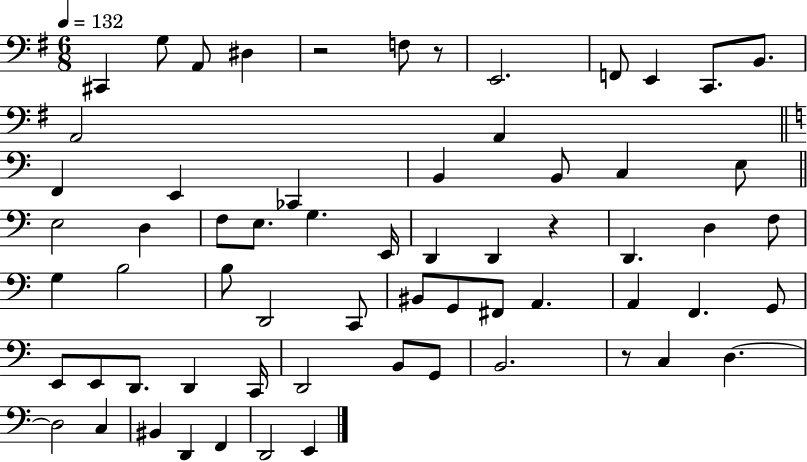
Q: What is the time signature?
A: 6/8